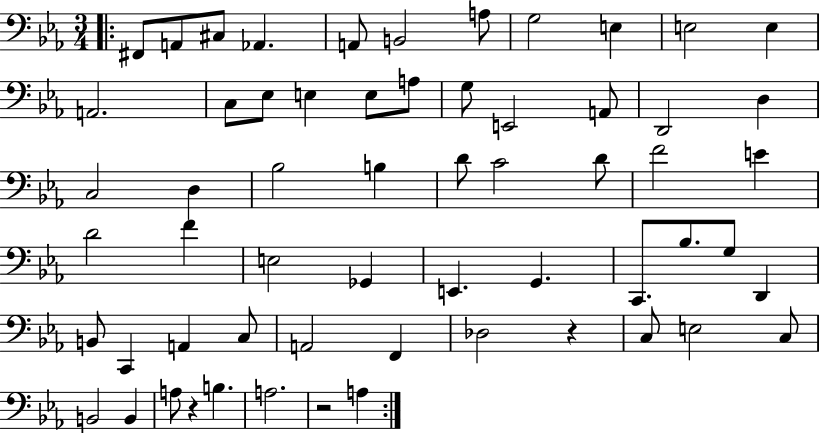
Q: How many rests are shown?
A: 3